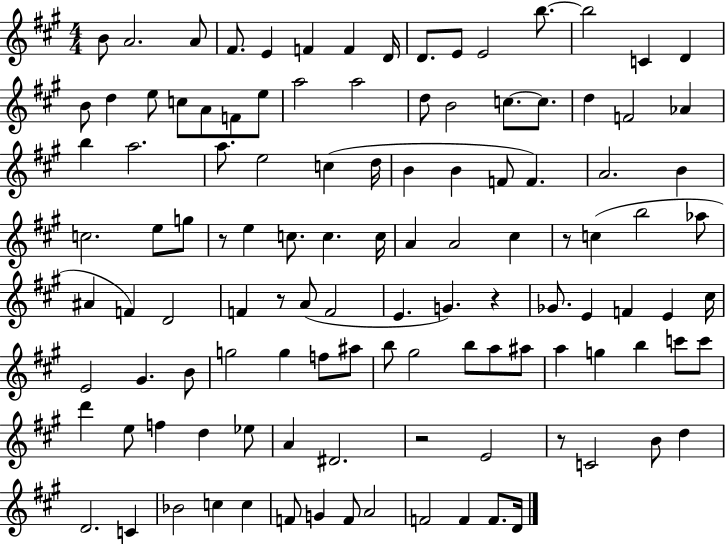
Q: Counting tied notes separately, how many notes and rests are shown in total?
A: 116